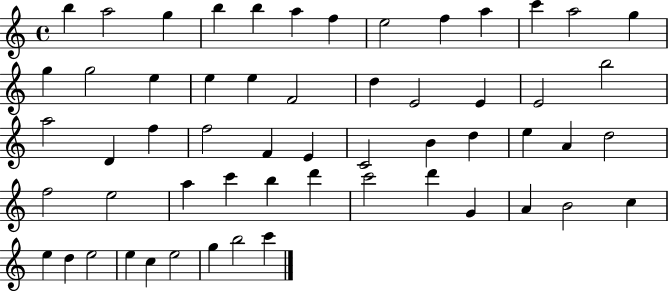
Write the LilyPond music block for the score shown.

{
  \clef treble
  \time 4/4
  \defaultTimeSignature
  \key c \major
  b''4 a''2 g''4 | b''4 b''4 a''4 f''4 | e''2 f''4 a''4 | c'''4 a''2 g''4 | \break g''4 g''2 e''4 | e''4 e''4 f'2 | d''4 e'2 e'4 | e'2 b''2 | \break a''2 d'4 f''4 | f''2 f'4 e'4 | c'2 b'4 d''4 | e''4 a'4 d''2 | \break f''2 e''2 | a''4 c'''4 b''4 d'''4 | c'''2 d'''4 g'4 | a'4 b'2 c''4 | \break e''4 d''4 e''2 | e''4 c''4 e''2 | g''4 b''2 c'''4 | \bar "|."
}